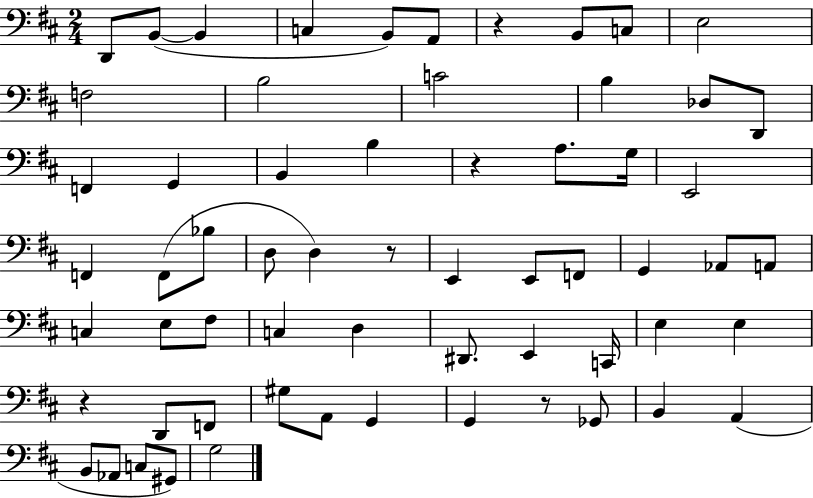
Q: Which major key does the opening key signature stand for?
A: D major